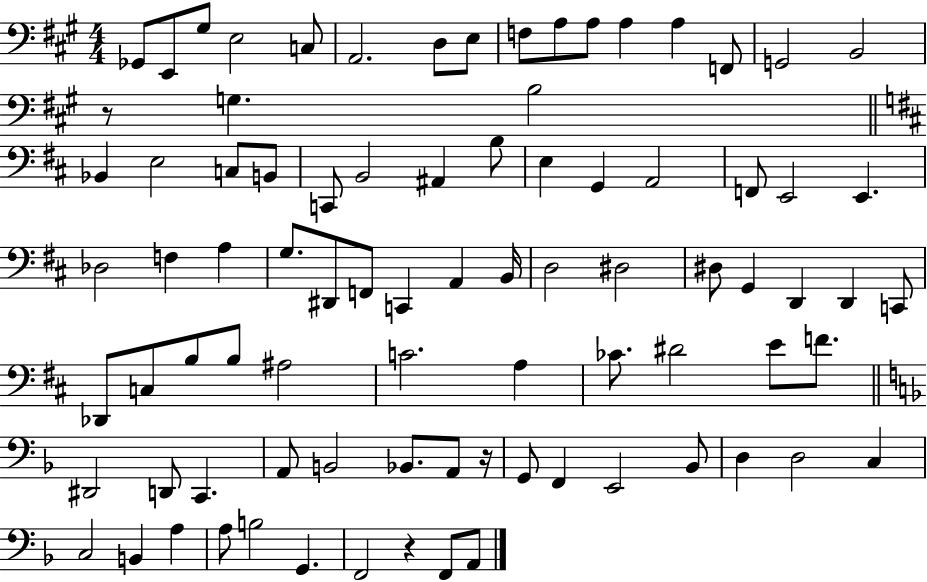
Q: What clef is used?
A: bass